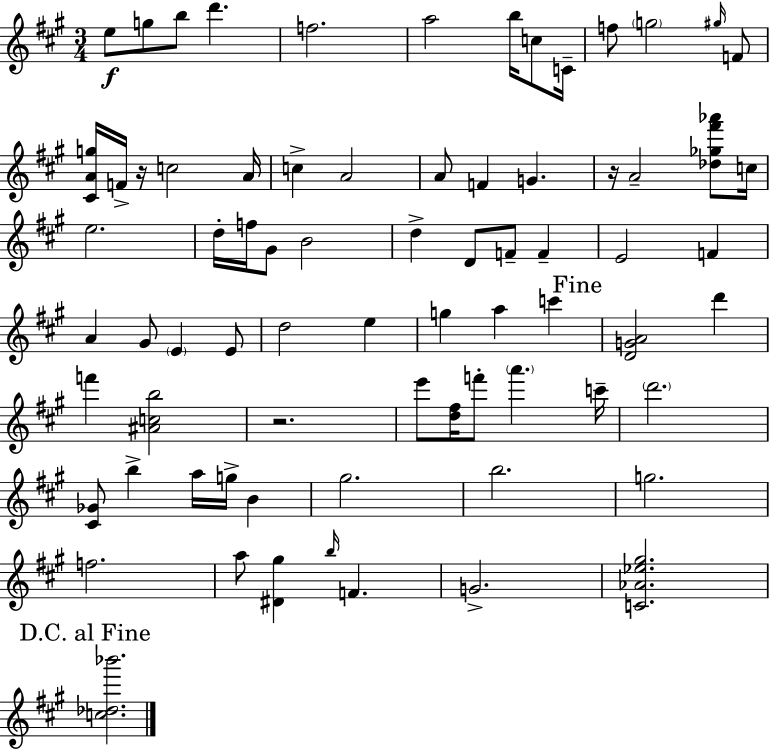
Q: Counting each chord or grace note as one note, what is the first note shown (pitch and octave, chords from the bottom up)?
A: E5